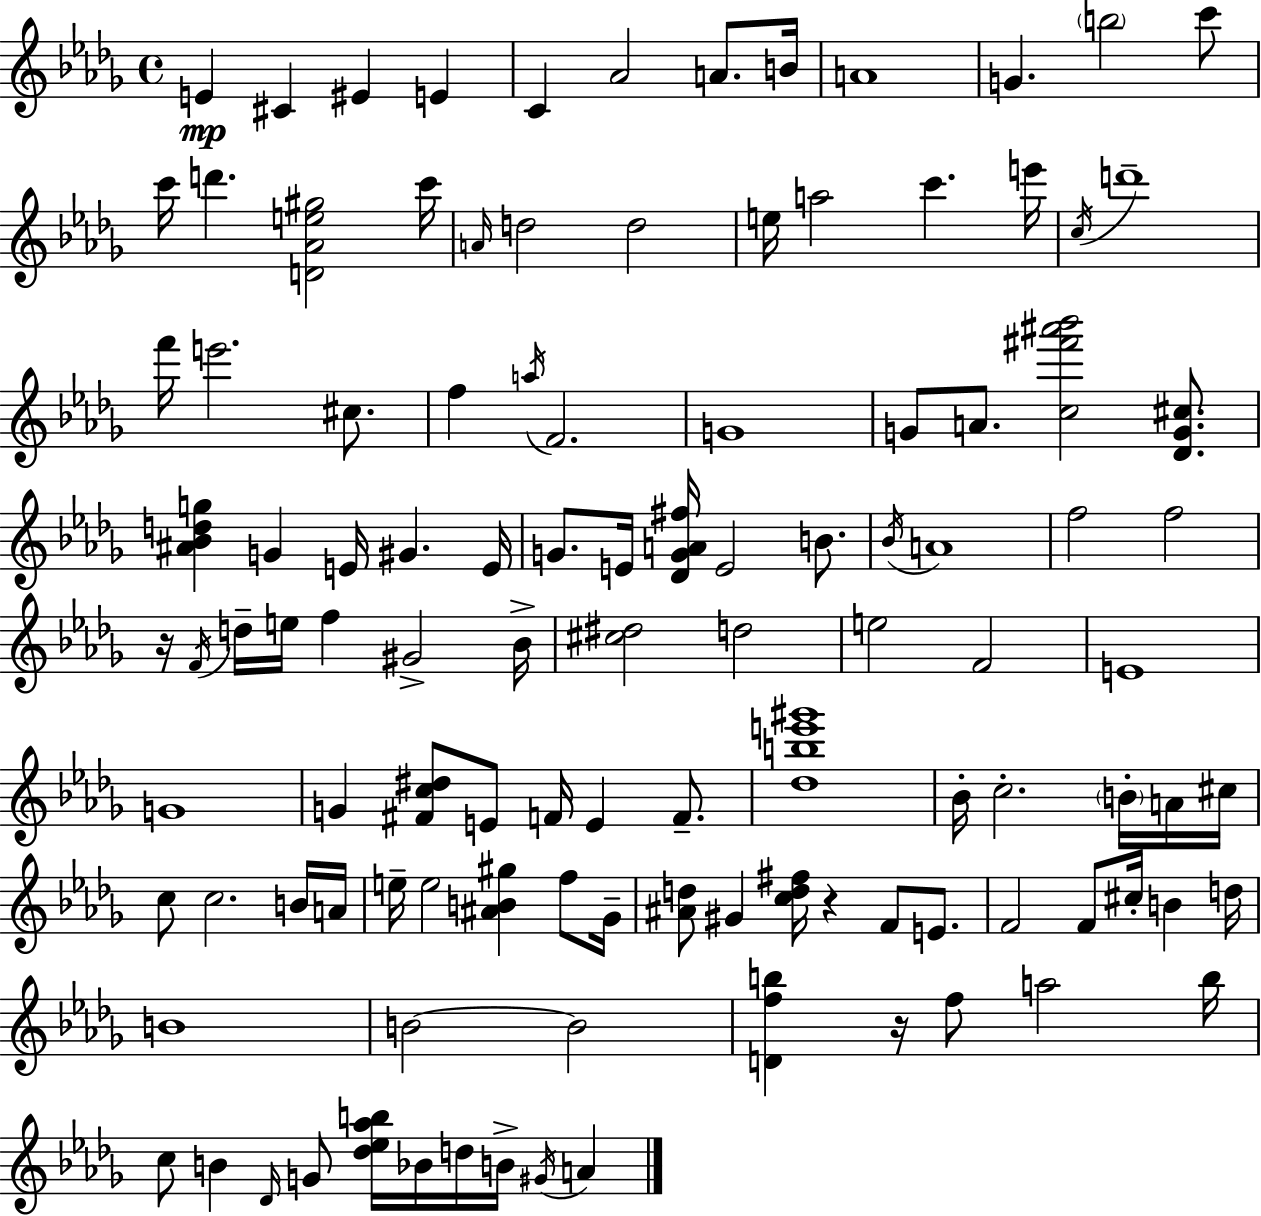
E4/q C#4/q E#4/q E4/q C4/q Ab4/h A4/e. B4/s A4/w G4/q. B5/h C6/e C6/s D6/q. [D4,Ab4,E5,G#5]/h C6/s {A4/s} D5/h D5/h E5/s A5/h C6/q. E6/s {C5/s} D6/w F6/s E6/h. C#5/e. F5/q {A5/s} F4/h. G4/w G4/e A4/e. [C5,F#6,A#6,Bb6]/h [Db4,G4,C#5]/e. [A#4,Bb4,D5,G5]/q G4/q E4/s G#4/q. E4/s G4/e. E4/s [Db4,G4,A4,F#5]/s E4/h B4/e. {Bb4/s} A4/w F5/h F5/h R/s {F4/s} D5/s E5/s F5/q G#4/h Bb4/s [C#5,D#5]/h D5/h E5/h F4/h E4/w G4/w G4/q [F#4,C5,D#5]/e E4/e F4/s E4/q F4/e. [Db5,B5,E6,G#6]/w Bb4/s C5/h. B4/s A4/s C#5/s C5/e C5/h. B4/s A4/s E5/s E5/h [A#4,B4,G#5]/q F5/e Gb4/s [A#4,D5]/e G#4/q [C5,D5,F#5]/s R/q F4/e E4/e. F4/h F4/e C#5/s B4/q D5/s B4/w B4/h B4/h [D4,F5,B5]/q R/s F5/e A5/h B5/s C5/e B4/q {Db4/s} G4/e [Db5,Eb5,Ab5,B5]/s Bb4/s D5/s B4/s {G#4/s} A4/q